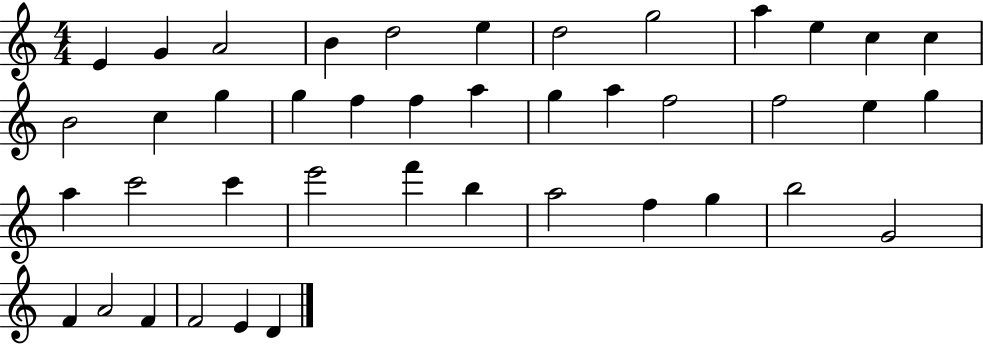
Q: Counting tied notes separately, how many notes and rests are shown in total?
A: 42